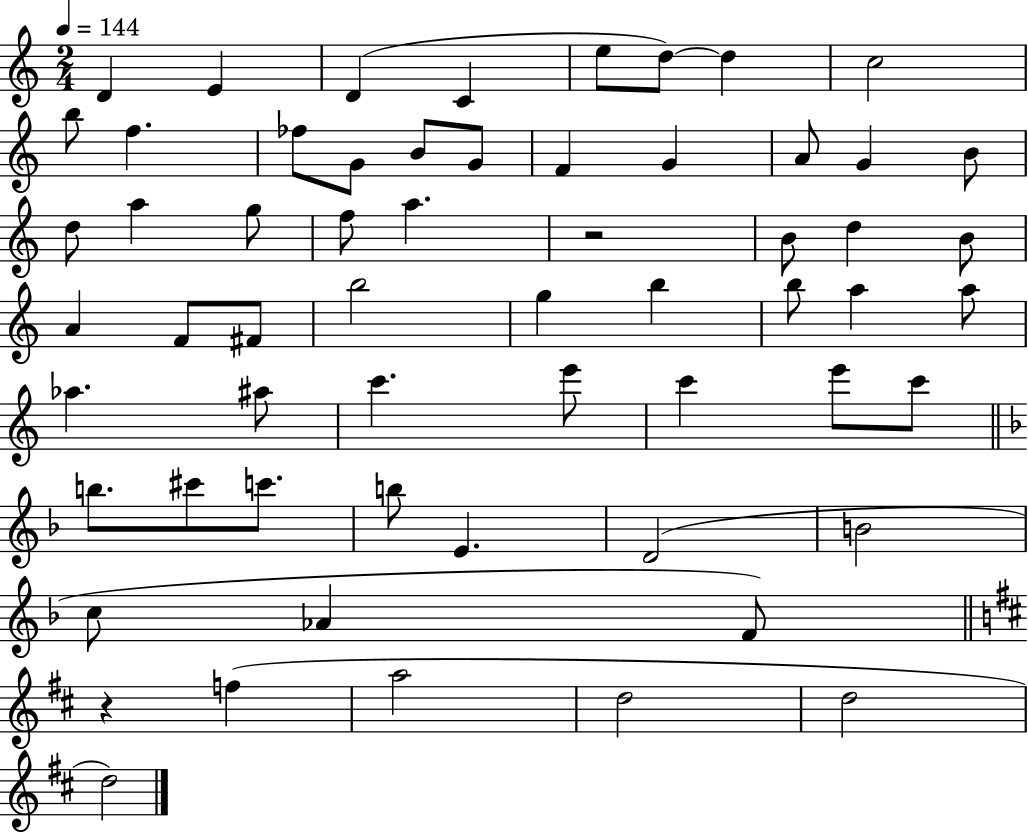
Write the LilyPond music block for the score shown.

{
  \clef treble
  \numericTimeSignature
  \time 2/4
  \key c \major
  \tempo 4 = 144
  d'4 e'4 | d'4( c'4 | e''8 d''8~) d''4 | c''2 | \break b''8 f''4. | fes''8 g'8 b'8 g'8 | f'4 g'4 | a'8 g'4 b'8 | \break d''8 a''4 g''8 | f''8 a''4. | r2 | b'8 d''4 b'8 | \break a'4 f'8 fis'8 | b''2 | g''4 b''4 | b''8 a''4 a''8 | \break aes''4. ais''8 | c'''4. e'''8 | c'''4 e'''8 c'''8 | \bar "||" \break \key f \major b''8. cis'''8 c'''8. | b''8 e'4. | d'2( | b'2 | \break c''8 aes'4 f'8) | \bar "||" \break \key d \major r4 f''4( | a''2 | d''2 | d''2 | \break d''2) | \bar "|."
}